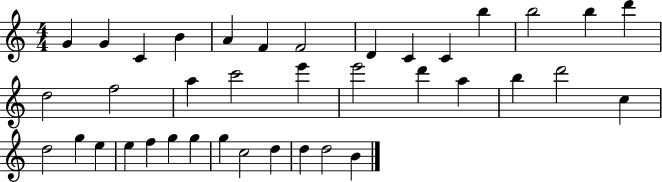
{
  \clef treble
  \numericTimeSignature
  \time 4/4
  \key c \major
  g'4 g'4 c'4 b'4 | a'4 f'4 f'2 | d'4 c'4 c'4 b''4 | b''2 b''4 d'''4 | \break d''2 f''2 | a''4 c'''2 e'''4 | e'''2 d'''4 a''4 | b''4 d'''2 c''4 | \break d''2 g''4 e''4 | e''4 f''4 g''4 g''4 | g''4 c''2 d''4 | d''4 d''2 b'4 | \break \bar "|."
}